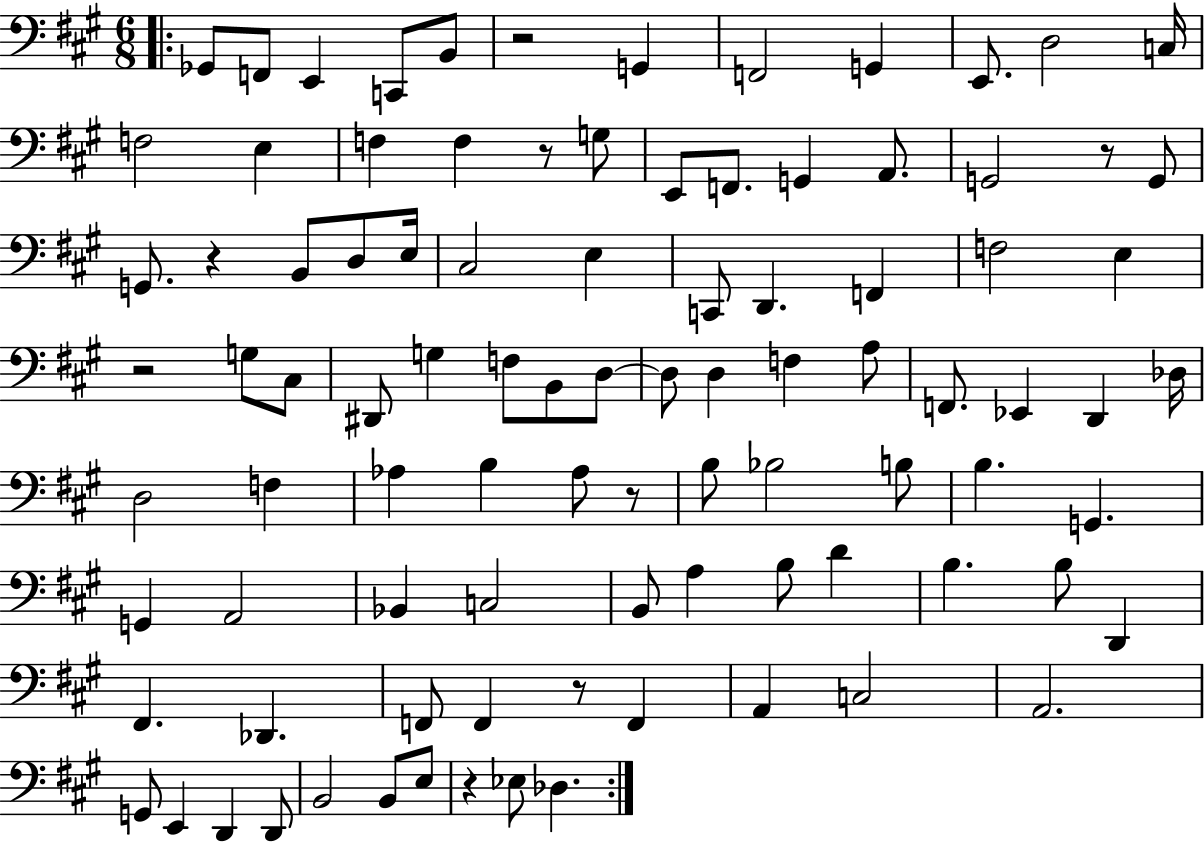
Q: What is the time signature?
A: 6/8